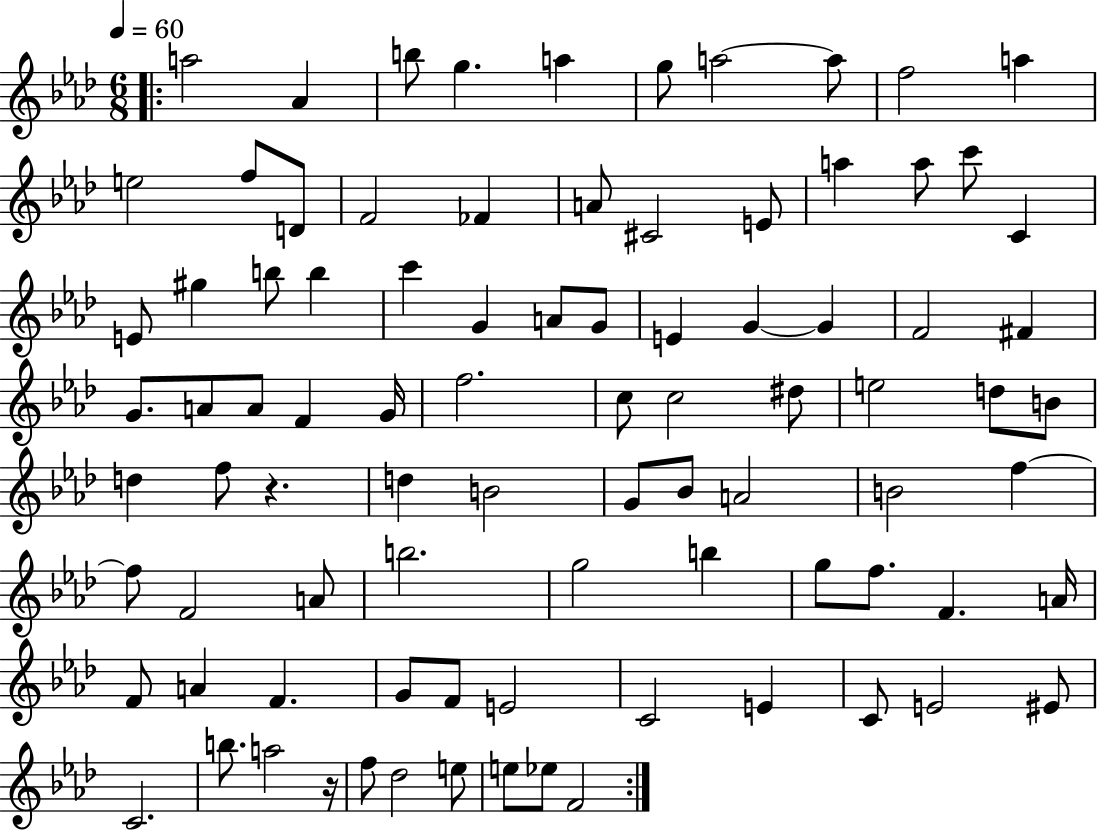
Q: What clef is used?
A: treble